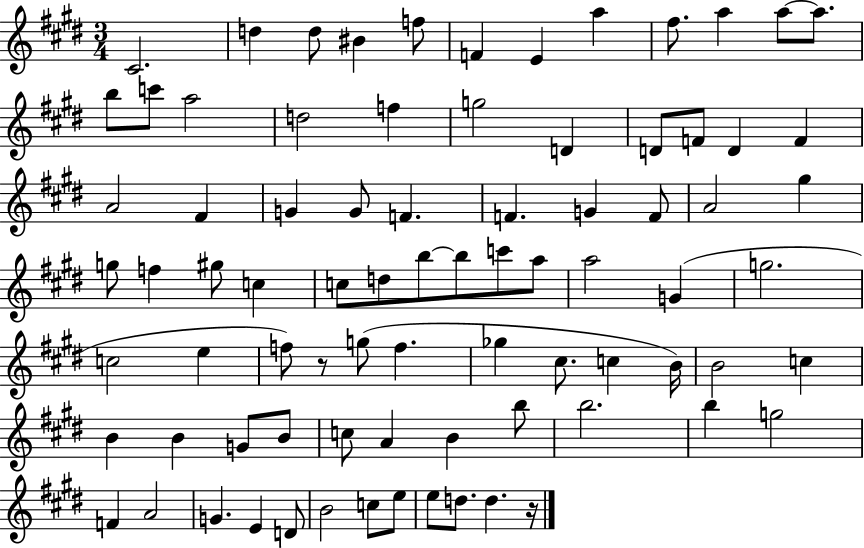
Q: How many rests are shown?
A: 2